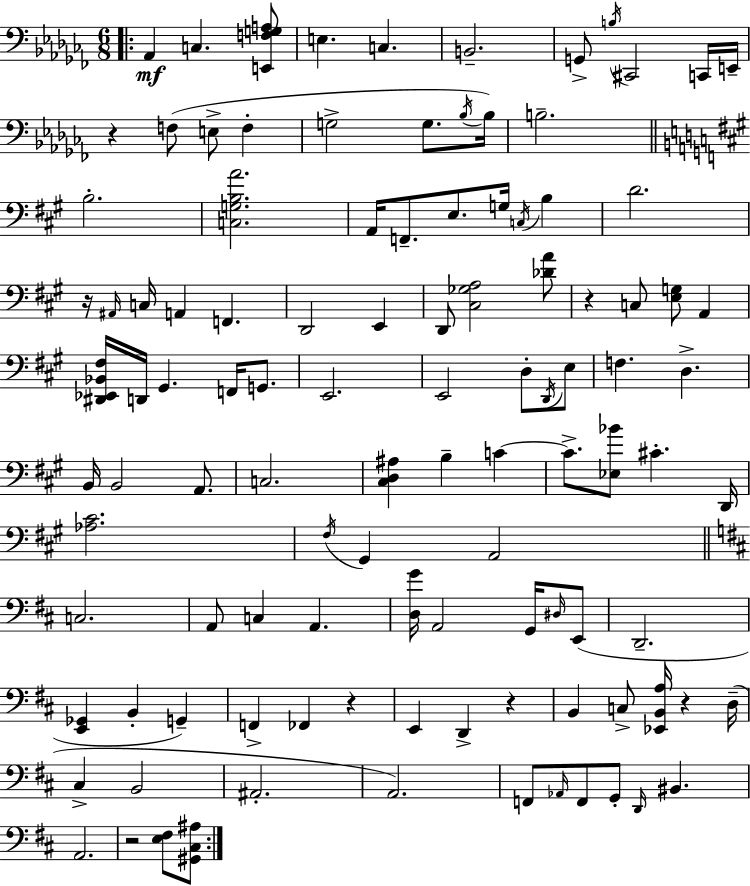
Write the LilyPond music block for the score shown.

{
  \clef bass
  \numericTimeSignature
  \time 6/8
  \key aes \minor
  \repeat volta 2 { \bar ".|:" aes,4\mf c4. <e, f g a>8 | e4. c4. | b,2.-- | g,8-> \acciaccatura { b16 } cis,2 c,16 e,16-- | \break r4 f8( e8-> f4-. | g2-> g8. \acciaccatura { bes16 }) bes16 | b2.-- | \bar "||" \break \key a \major b2.-. | <c g b a'>2. | a,16 f,8.-- e8. g16 \acciaccatura { c16 } b4 | d'2. | \break r16 \grace { ais,16 } c16 a,4 f,4. | d,2 e,4 | d,8 <cis ges a>2 <des' a'>8 | r4 c8 <e g>8 a,4 | \break <dis, ees, bes, fis>16 d,16 gis,4. f,16 g,8. | e,2. | e,2 d8-. \acciaccatura { d,16 } e8 | f4. d4.-> | \break b,16 b,2 a,8. | c2. | <cis d ais>4 b4-- c'4~ | c'8.-> <ees bes'>8 cis'4.-. d,16 | \break <aes cis'>2. | \acciaccatura { fis16 } gis,4 a,2 | \bar "||" \break \key d \major c2. | a,8 c4 a,4. | <d g'>16 a,2 g,16 \grace { dis16 }( e,8 | d,2.-- | \break <e, ges,>4 b,4-. g,4--) | f,4-> fes,4 r4 | e,4 d,4-> r4 | b,4 c8-> <ees, b, a>16 r4 d16--( | \break cis4-> b,2 | ais,2.-. | a,2.) | f,8 \grace { aes,16 } f,8 g,8-. \grace { d,16 } bis,4. | \break a,2. | r2 <e fis>8 <gis, cis ais>8 | }
}